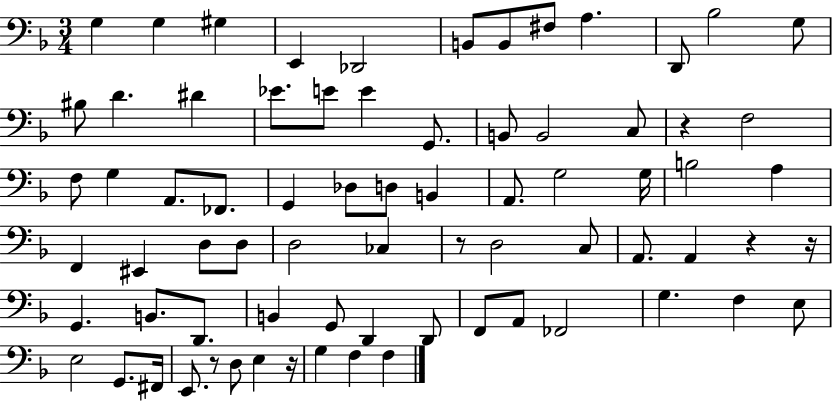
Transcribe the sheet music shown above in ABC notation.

X:1
T:
M:3/4
L:1/8
K:F clef=bass
G,2 G,2 ^G,2 | E,,2 _D,,4 | =B,, =B,, ^F, A,3 | D,, B,4 G, |
^B, D3 ^D2 | _E3/2 =E =E2 G,,3/2 | =B,, =B,,4 C, | z2 F,4 |
F, G,2 A,,3/2 _F,,3/2 | G,,2 _D, =D, =B,,2 | A,,3/2 G,4 G,/2 | =B,4 A,2 |
F,,2 ^E,,2 D, D, | D,4 _C,2 | z D,4 C, | A,,3/2 A,,2 z2 z/2 |
G,,3 =B,,3/2 D,,3/2 | =B,,2 G,, D,,2 D,, | F,, A,, _F,,4 | G,3 F,2 E, |
E,4 G,,3/2 ^F,,/2 | E,,3/2 z D, E,2 z/2 | G,2 F,2 F,2 |]